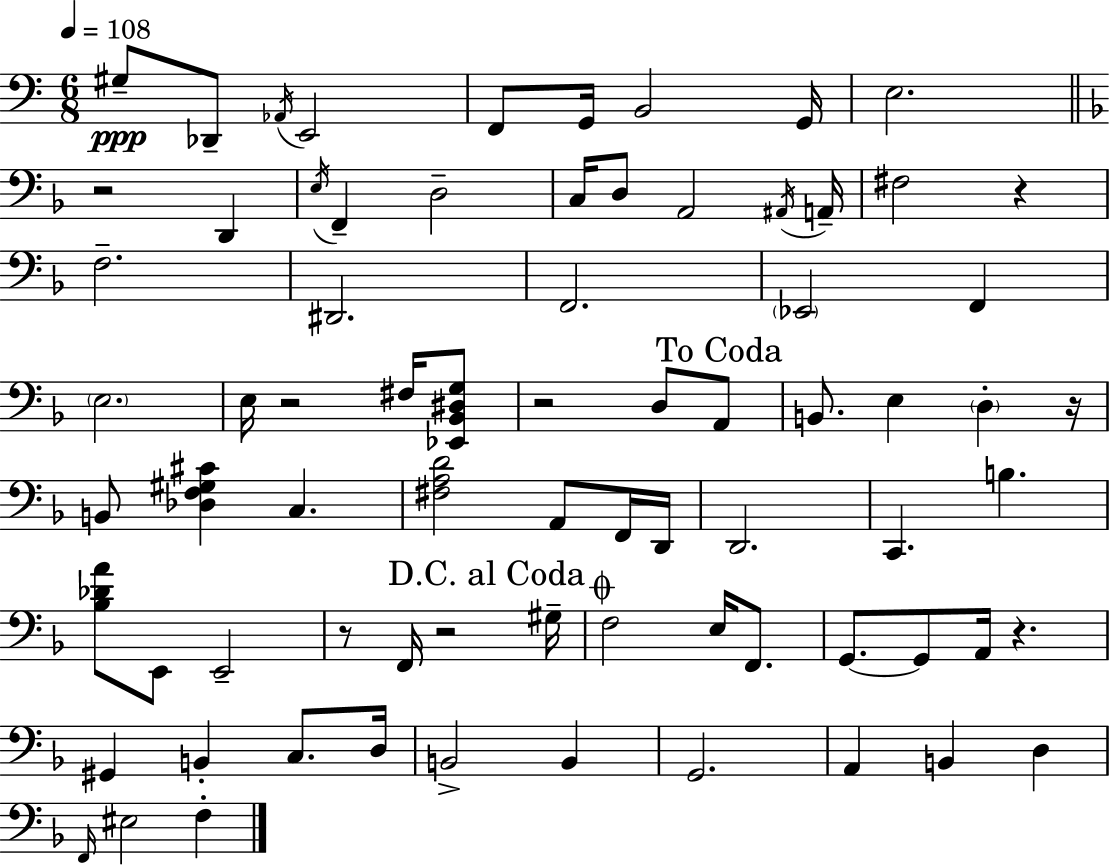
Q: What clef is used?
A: bass